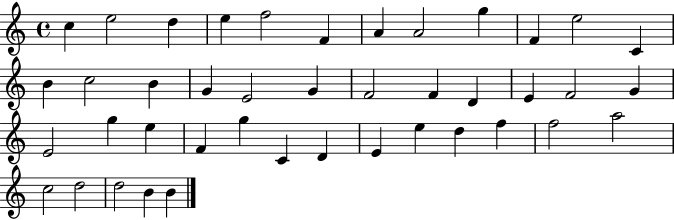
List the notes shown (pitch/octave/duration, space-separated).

C5/q E5/h D5/q E5/q F5/h F4/q A4/q A4/h G5/q F4/q E5/h C4/q B4/q C5/h B4/q G4/q E4/h G4/q F4/h F4/q D4/q E4/q F4/h G4/q E4/h G5/q E5/q F4/q G5/q C4/q D4/q E4/q E5/q D5/q F5/q F5/h A5/h C5/h D5/h D5/h B4/q B4/q